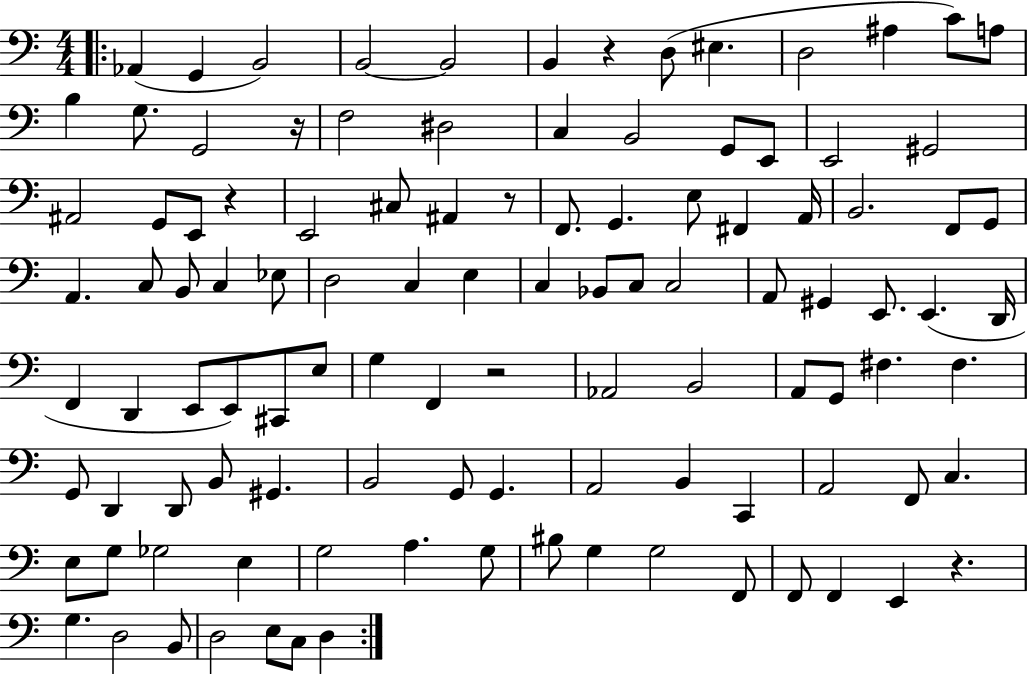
Ab2/q G2/q B2/h B2/h B2/h B2/q R/q D3/e E#3/q. D3/h A#3/q C4/e A3/e B3/q G3/e. G2/h R/s F3/h D#3/h C3/q B2/h G2/e E2/e E2/h G#2/h A#2/h G2/e E2/e R/q E2/h C#3/e A#2/q R/e F2/e. G2/q. E3/e F#2/q A2/s B2/h. F2/e G2/e A2/q. C3/e B2/e C3/q Eb3/e D3/h C3/q E3/q C3/q Bb2/e C3/e C3/h A2/e G#2/q E2/e. E2/q. D2/s F2/q D2/q E2/e E2/e C#2/e E3/e G3/q F2/q R/h Ab2/h B2/h A2/e G2/e F#3/q. F#3/q. G2/e D2/q D2/e B2/e G#2/q. B2/h G2/e G2/q. A2/h B2/q C2/q A2/h F2/e C3/q. E3/e G3/e Gb3/h E3/q G3/h A3/q. G3/e B#3/e G3/q G3/h F2/e F2/e F2/q E2/q R/q. G3/q. D3/h B2/e D3/h E3/e C3/e D3/q